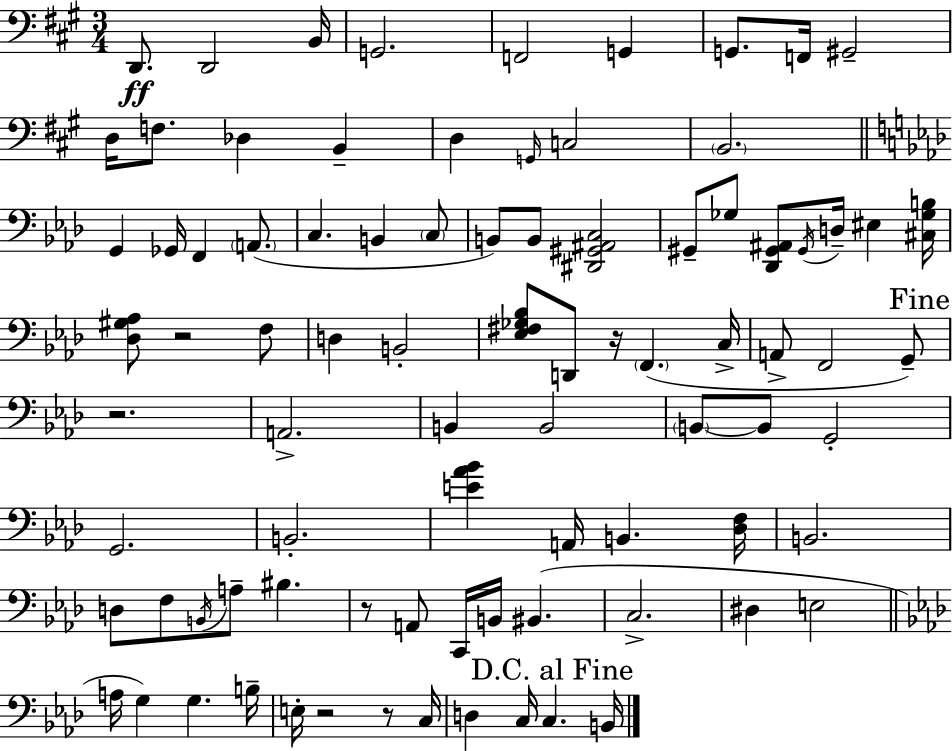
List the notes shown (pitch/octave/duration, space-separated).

D2/e. D2/h B2/s G2/h. F2/h G2/q G2/e. F2/s G#2/h D3/s F3/e. Db3/q B2/q D3/q {G2/s} C3/h B2/h. G2/q Gb2/s F2/q A2/e. C3/q. B2/q C3/e B2/e B2/e [D#2,G#2,A#2,C3]/h G#2/e Gb3/e [Db2,G#2,A#2]/e {G#2/s} D3/s E#3/q [C#3,Gb3,B3]/s [Db3,G#3,Ab3]/e R/h F3/e D3/q B2/h [Eb3,F#3,Gb3,Bb3]/e D2/e R/s F2/q. C3/s A2/e F2/h G2/e R/h. A2/h. B2/q B2/h B2/e B2/e G2/h G2/h. B2/h. [E4,Ab4,Bb4]/q A2/s B2/q. [Db3,F3]/s B2/h. D3/e F3/e {B2/s} A3/e B#3/q. R/e A2/e C2/s B2/s B#2/q. C3/h. D#3/q E3/h A3/s G3/q G3/q. B3/s E3/s R/h R/e C3/s D3/q C3/s C3/q. B2/s